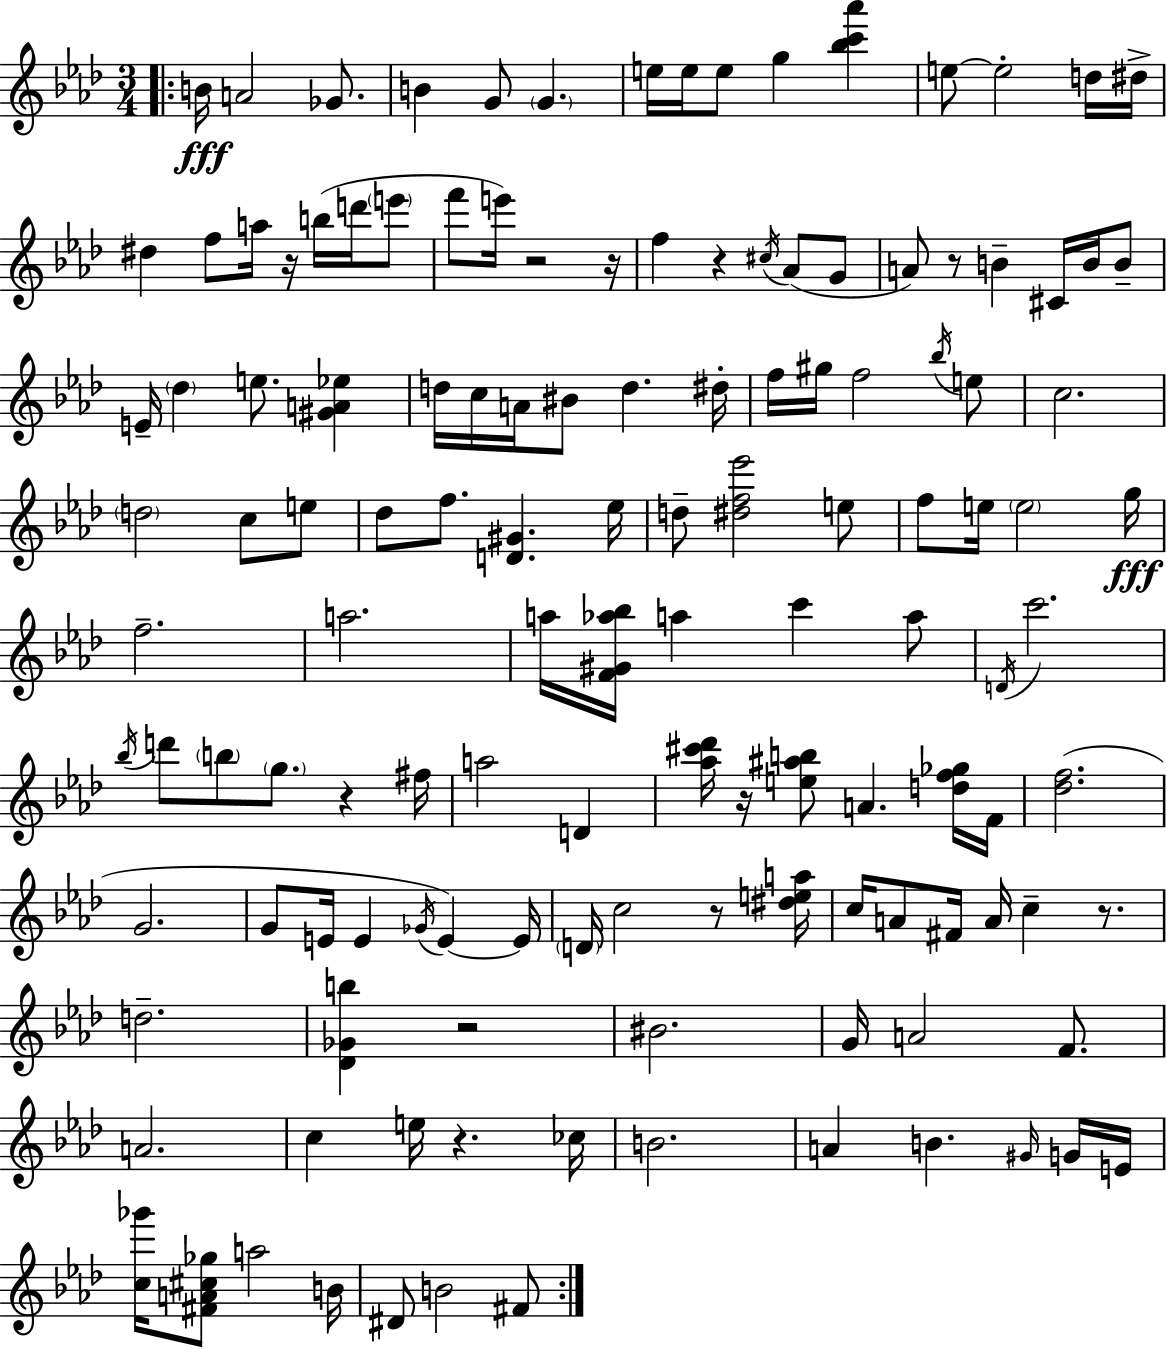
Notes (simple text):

B4/s A4/h Gb4/e. B4/q G4/e G4/q. E5/s E5/s E5/e G5/q [Bb5,C6,Ab6]/q E5/e E5/h D5/s D#5/s D#5/q F5/e A5/s R/s B5/s D6/s E6/e F6/e E6/s R/h R/s F5/q R/q {C#5/s} Ab4/e G4/e A4/e R/e B4/q C#4/s B4/s B4/e E4/s Db5/q E5/e. [G#4,A4,Eb5]/q D5/s C5/s A4/s B#4/e D5/q. D#5/s F5/s G#5/s F5/h {Bb5/s} E5/e C5/h. D5/h C5/e E5/e Db5/e F5/e. [D4,G#4]/q. Eb5/s D5/e [D#5,F5,Eb6]/h E5/e F5/e E5/s E5/h G5/s F5/h. A5/h. A5/s [F4,G#4,Ab5,Bb5]/s A5/q C6/q A5/e {D4/s} C6/h. {Bb5/s} D6/e B5/e G5/e. R/q F#5/s A5/h D4/q [Ab5,C#6,Db6]/s R/s [E5,A#5,B5]/e A4/q. [D5,F5,Gb5]/s F4/s [Db5,F5]/h. G4/h. G4/e E4/s E4/q {Gb4/s} E4/q E4/s D4/s C5/h R/e [D#5,E5,A5]/s C5/s A4/e F#4/s A4/s C5/q R/e. D5/h. [Db4,Gb4,B5]/q R/h B#4/h. G4/s A4/h F4/e. A4/h. C5/q E5/s R/q. Cb5/s B4/h. A4/q B4/q. {G#4/s} G4/s E4/s [C5,Gb6]/s [F#4,A4,C#5,Gb5]/e A5/h B4/s D#4/e B4/h F#4/e